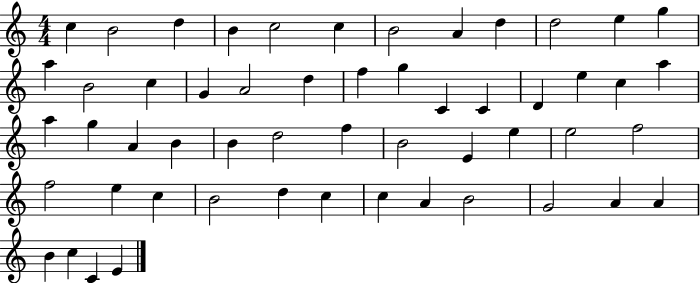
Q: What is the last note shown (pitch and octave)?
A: E4